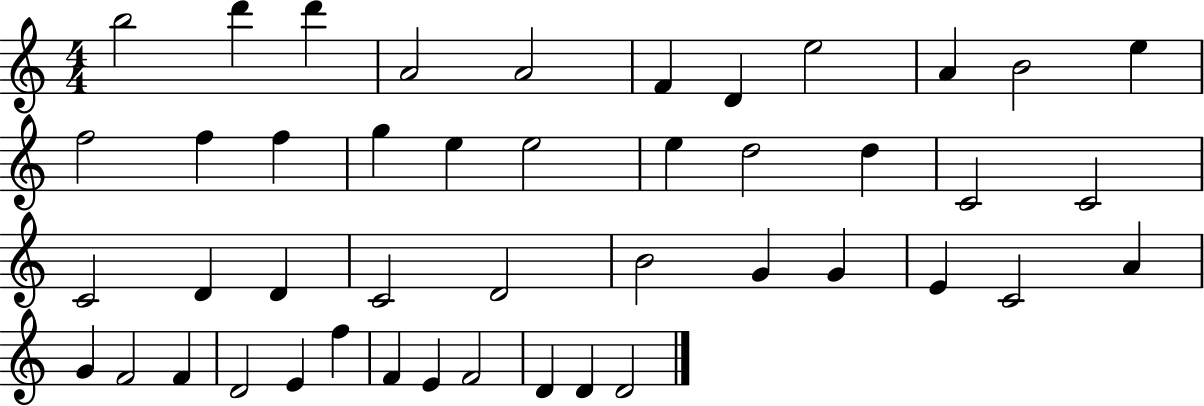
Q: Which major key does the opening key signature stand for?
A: C major